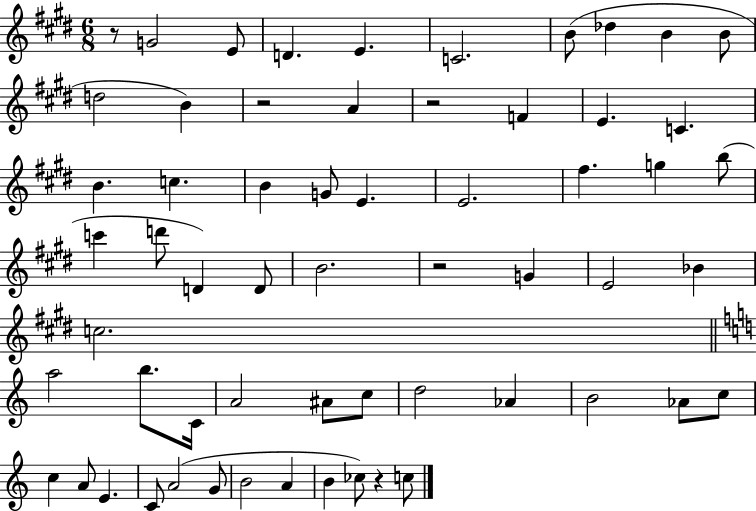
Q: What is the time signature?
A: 6/8